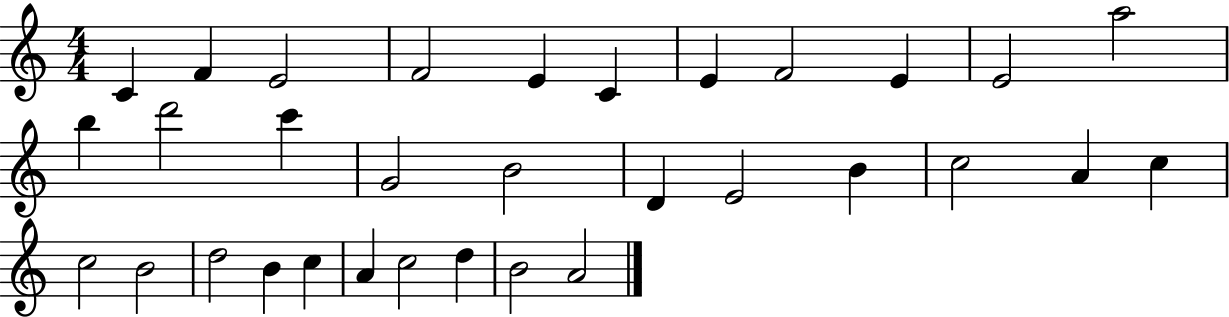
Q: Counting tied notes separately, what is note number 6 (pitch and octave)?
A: C4